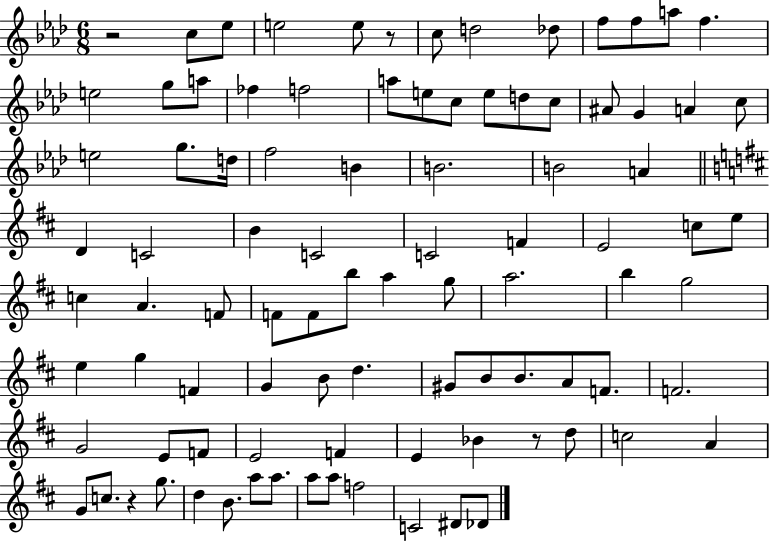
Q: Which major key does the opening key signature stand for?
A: Ab major